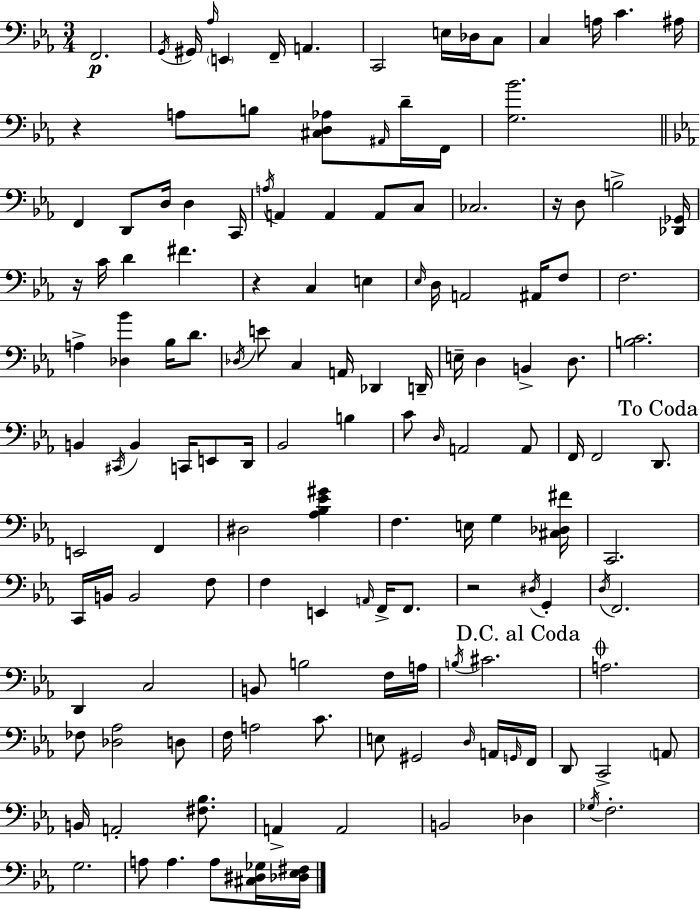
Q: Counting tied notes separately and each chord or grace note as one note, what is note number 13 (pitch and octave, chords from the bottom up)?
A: A3